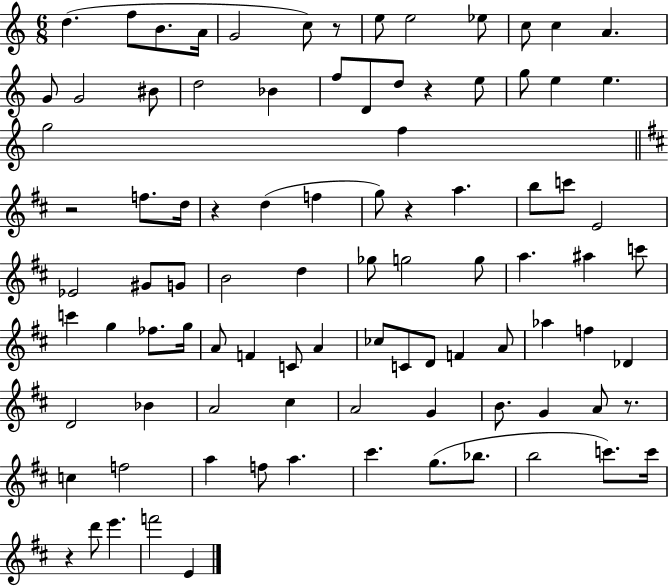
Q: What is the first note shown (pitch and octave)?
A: D5